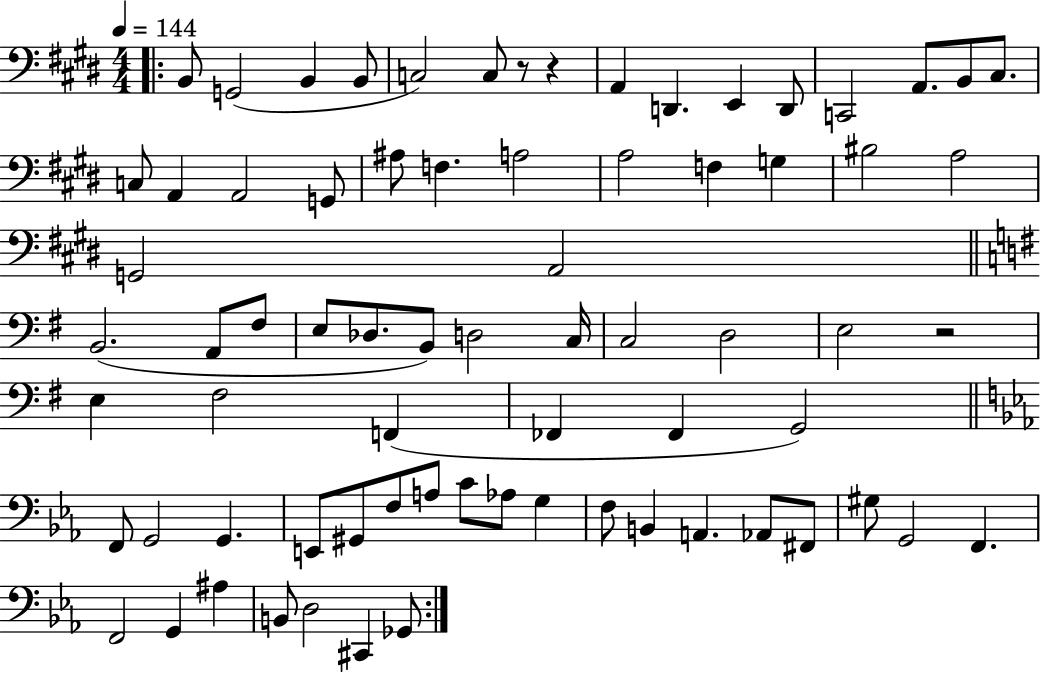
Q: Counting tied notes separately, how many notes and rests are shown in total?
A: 73